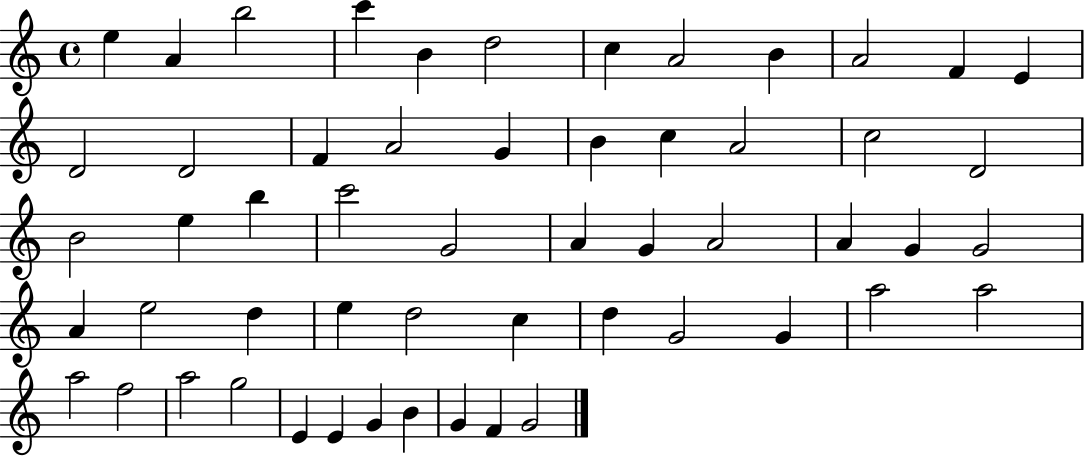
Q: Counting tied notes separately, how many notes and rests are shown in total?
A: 55